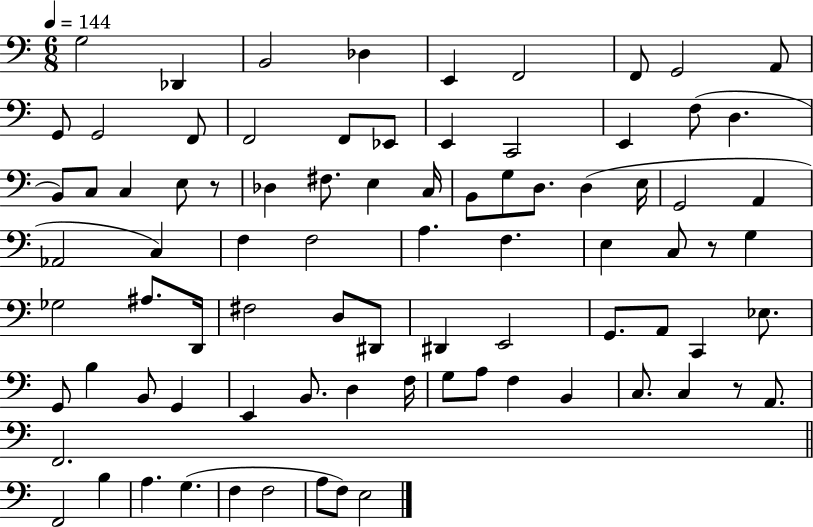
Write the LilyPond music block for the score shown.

{
  \clef bass
  \numericTimeSignature
  \time 6/8
  \key c \major
  \tempo 4 = 144
  g2 des,4 | b,2 des4 | e,4 f,2 | f,8 g,2 a,8 | \break g,8 g,2 f,8 | f,2 f,8 ees,8 | e,4 c,2 | e,4 f8( d4. | \break b,8) c8 c4 e8 r8 | des4 fis8. e4 c16 | b,8 g8 d8. d4( e16 | g,2 a,4 | \break aes,2 c4) | f4 f2 | a4. f4. | e4 c8 r8 g4 | \break ges2 ais8. d,16 | fis2 d8 dis,8 | dis,4 e,2 | g,8. a,8 c,4 ees8. | \break g,8 b4 b,8 g,4 | e,4 b,8. d4 f16 | g8 a8 f4 b,4 | c8. c4 r8 a,8. | \break f,2. | \bar "||" \break \key a \minor f,2 b4 | a4. g4.( | f4 f2 | a8 f8) e2 | \break \bar "|."
}